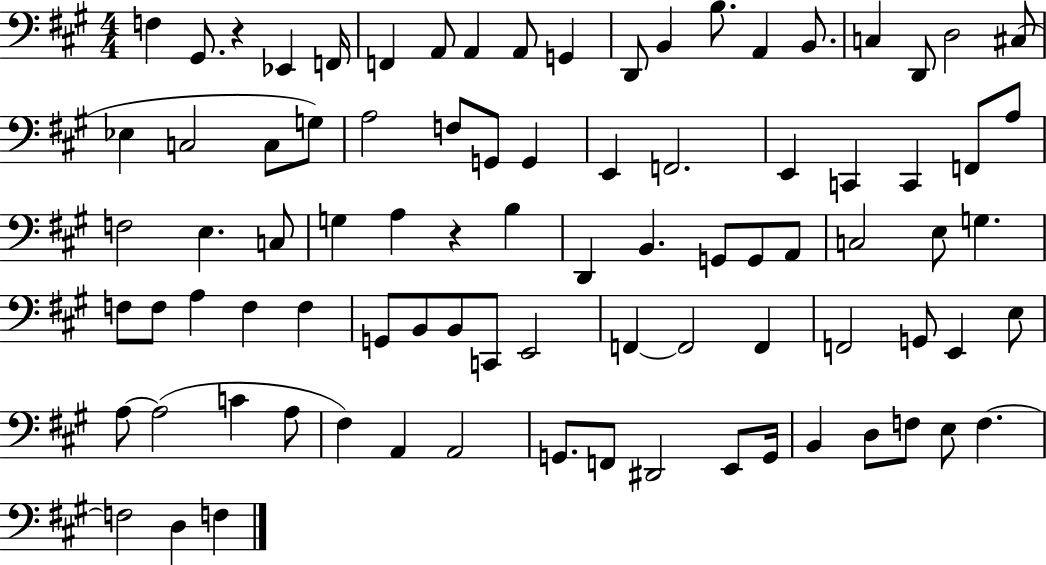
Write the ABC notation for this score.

X:1
T:
M:4/4
L:1/8
K:A clef=bass
=F,2 G,,3/2 z2 _E,,2 =F,,/2 | =F,,2 A,, A,,2 A,, =G,,2 | D,, B,,2 B,3/2 A,,2 B,,3/2 | =C,2 D,, D,4 (^C, |
_E,2 =C,4 =C, =G,) | A,4 =F, =G,, =G,,2 | E,,2 =F,,6 | E,,2 =C,,2 =C,,2 =F,, A, |
=F,4 E,3 =C, | =G,2 A,2 z2 B,2 | D,,2 B,,3 =G,, =G,, A,, | =C,4 E, =G,3 |
=F, =F, A,2 =F,2 =F,2 | =G,, B,, B,, =C,, E,,4 | =F,,2- =F,,4 =F,,2 | =F,,4 =G,, E,,2 E, |
A,- (A,4 =C2 A, | F,2) A,,2 A,,4 | =G,,3/2 =F,, ^D,,4 E,, =G,,/2 | B,,2 D, =F, E, =F,3- |
=F,4 D,2 =F,2 |]